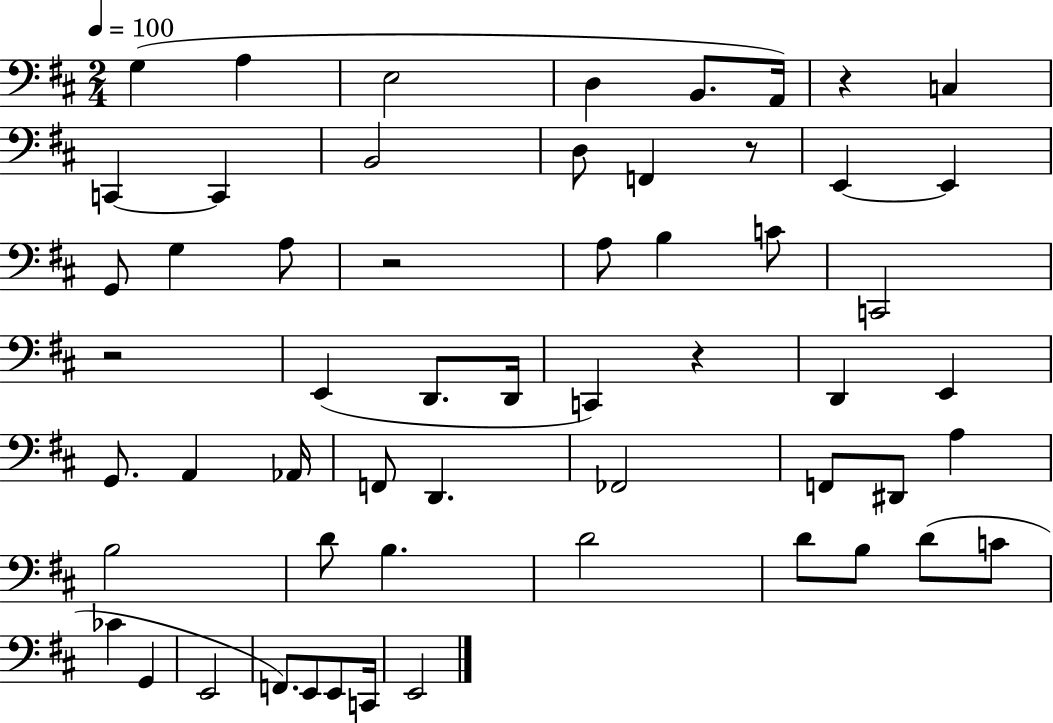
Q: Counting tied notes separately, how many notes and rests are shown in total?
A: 57